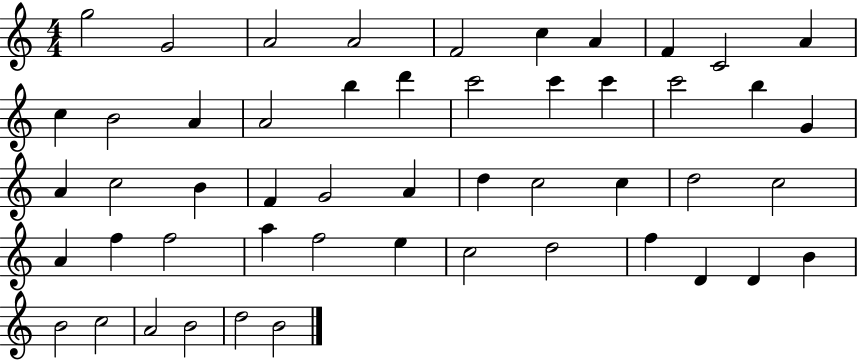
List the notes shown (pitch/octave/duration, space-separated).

G5/h G4/h A4/h A4/h F4/h C5/q A4/q F4/q C4/h A4/q C5/q B4/h A4/q A4/h B5/q D6/q C6/h C6/q C6/q C6/h B5/q G4/q A4/q C5/h B4/q F4/q G4/h A4/q D5/q C5/h C5/q D5/h C5/h A4/q F5/q F5/h A5/q F5/h E5/q C5/h D5/h F5/q D4/q D4/q B4/q B4/h C5/h A4/h B4/h D5/h B4/h